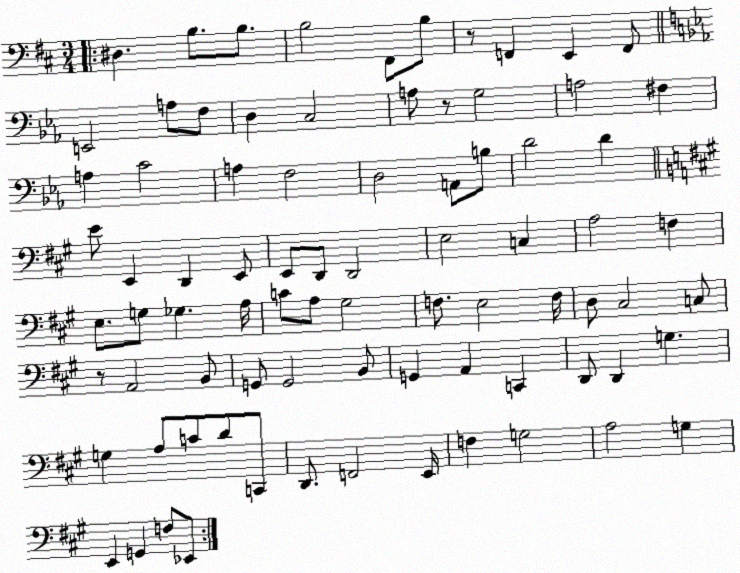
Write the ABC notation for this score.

X:1
T:
M:3/4
L:1/8
K:D clef=bass
|: ^D,3 B,3/2 B,3/2 | B,4 F,, B, | z =F,,2 E,,2 =F,, ||
K:Cm clef=bass
=E,,4 =A, F, | D,2 C,4 | =A, z G,4 | =A,4 ^F,2 |
=A,2 C4 | =A,2 F,4 | D,4 =A,, =B, | D4 D2 ||
K:A clef=bass
E E,,2 D,,2 E,, | E,, D,, D,,4 | E,4 =C,2 | A,4 =F,2 |
E,3/2 =G, _G,3 A,/2 | =C A, G,4 | =F,3/2 E,4 =F,/2 | D, C,4 =C, |
z A,,4 B,, | =G,, =G,,4 B,, | =G,,2 A,,2 =C,,2 | D,, D,,2 =G,3 |
=G,2 A, =C D =C,, | D,,3/2 =F,,4 E,,/2 | =F,2 =G,4 | A,4 =G,2 |
E,,2 =G,,2 =F, _E,, :|